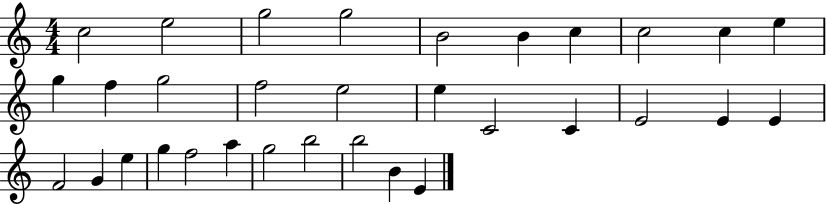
{
  \clef treble
  \numericTimeSignature
  \time 4/4
  \key c \major
  c''2 e''2 | g''2 g''2 | b'2 b'4 c''4 | c''2 c''4 e''4 | \break g''4 f''4 g''2 | f''2 e''2 | e''4 c'2 c'4 | e'2 e'4 e'4 | \break f'2 g'4 e''4 | g''4 f''2 a''4 | g''2 b''2 | b''2 b'4 e'4 | \break \bar "|."
}